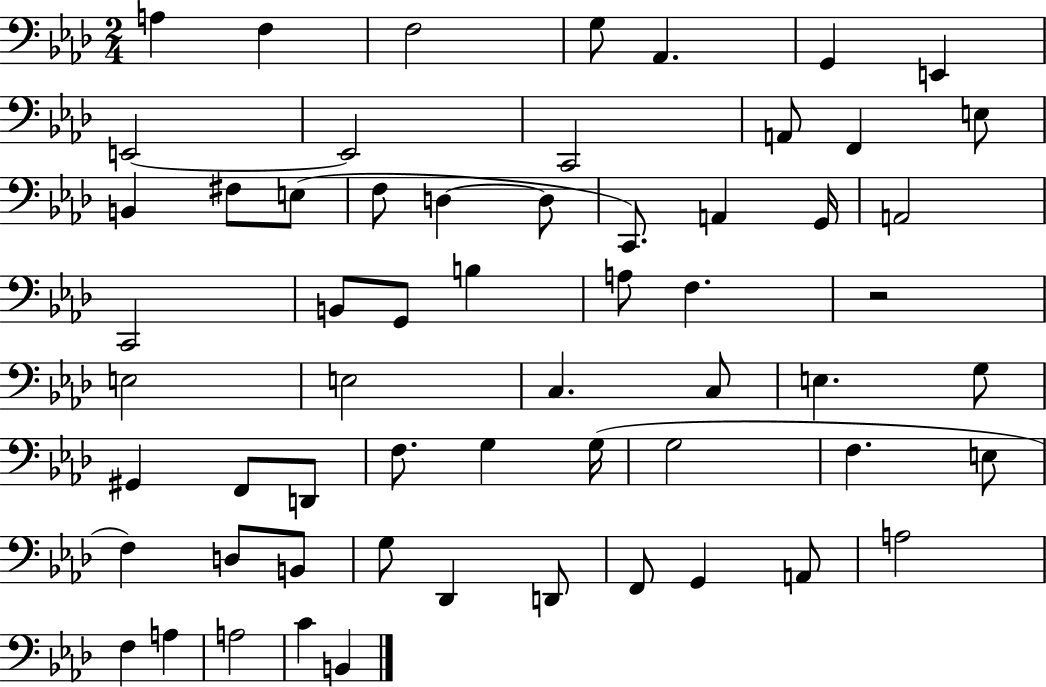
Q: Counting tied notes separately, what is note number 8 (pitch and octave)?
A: E2